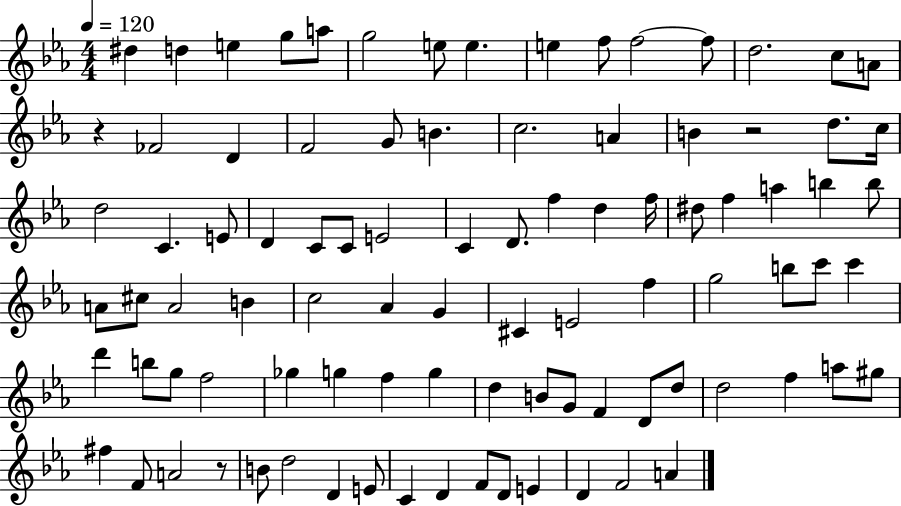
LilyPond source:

{
  \clef treble
  \numericTimeSignature
  \time 4/4
  \key ees \major
  \tempo 4 = 120
  dis''4 d''4 e''4 g''8 a''8 | g''2 e''8 e''4. | e''4 f''8 f''2~ f''8 | d''2. c''8 a'8 | \break r4 fes'2 d'4 | f'2 g'8 b'4. | c''2. a'4 | b'4 r2 d''8. c''16 | \break d''2 c'4. e'8 | d'4 c'8 c'8 e'2 | c'4 d'8. f''4 d''4 f''16 | dis''8 f''4 a''4 b''4 b''8 | \break a'8 cis''8 a'2 b'4 | c''2 aes'4 g'4 | cis'4 e'2 f''4 | g''2 b''8 c'''8 c'''4 | \break d'''4 b''8 g''8 f''2 | ges''4 g''4 f''4 g''4 | d''4 b'8 g'8 f'4 d'8 d''8 | d''2 f''4 a''8 gis''8 | \break fis''4 f'8 a'2 r8 | b'8 d''2 d'4 e'8 | c'4 d'4 f'8 d'8 e'4 | d'4 f'2 a'4 | \break \bar "|."
}